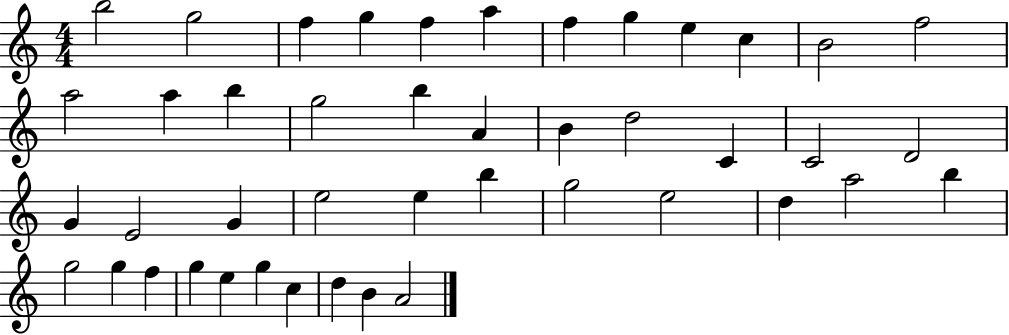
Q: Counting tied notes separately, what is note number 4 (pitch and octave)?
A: G5